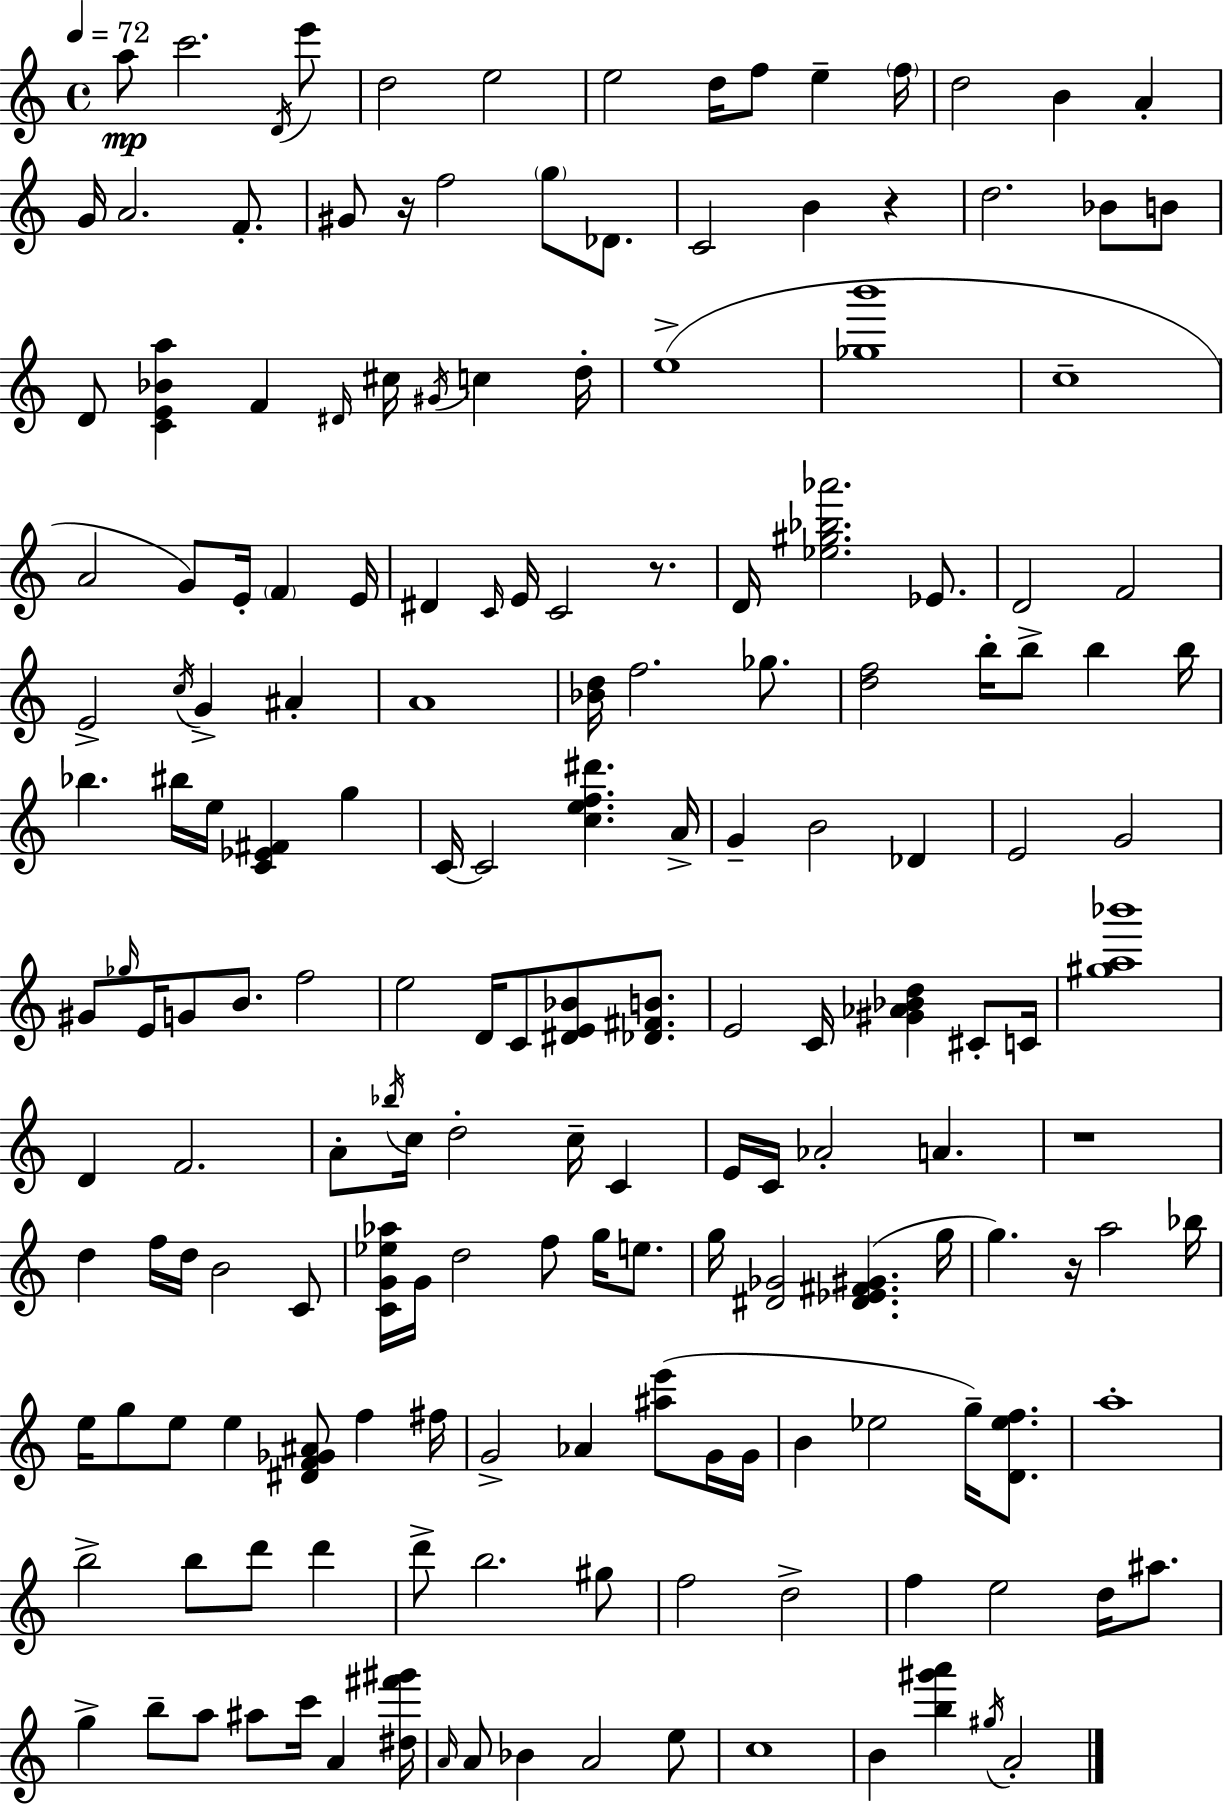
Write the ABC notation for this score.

X:1
T:
M:C
L:1/8
Q:1/4=72
K:Am
!mp!a c'6 {/D/2} e' | d4 e4 | e4 d/2 f !tenuto!e2 f/2 | d4 B2 .A2 |
G/2 A6 .F3/2 | ^G z/2 f4 =g _D3/2 | C4 B2 z2 | d6 _B =B |
D [CE_Ba]2 F2 {^D/2} ^c/2 {/^G/2} =c2 .=d/2 | (!accent!e8 | [_gb']8 | !tenuto!c8 |
A4 G) .E/2 F2 E/2 | ^D2 {C/2} E/2 C4 z3/2 | D/2 [_e^g_b_a']6 _E3/2 | D4 F4 |
!accent!E4 {/c/2} !accent!G2 .^A2 | A8 | [_Bd]/2 f6 _g3/2 | [df]4 .b/2 !accent!b b2 b/2 |
_b3 ^b/2 e/2 [C_E^F]2 g2 | C/2- C4 [cef^d']3 !accent!A/2 | !tenuto!G2 B4 _D2 | E4 G4 |
^G {_g/2} E/2 =G B3/2 f4 | e4 D/2 C [^DE_B] [_D^F=B]3/2 | E4 C/2 [^G_A_Bd]2 .^C =C/2 | [^ga_b']8 |
D2 F6 | .A {/_b/2} c/2 .d4 !tenuto!c/2 C2 | E/2 C/2 ._A4 =A3 | z8 |
d2 f/2 d/2 B4 C | [CG_e_a]/2 G/2 d4 f g/2 =e3/2 | g/2 [^D_G]4 ([^D_E^F^G]3 =g/2 | g3) z/2 a4 _b/2 |
e/2 g e e2 [^DF_G^A] f2 ^f/2 | !accent!G4 _A2 ([^ae'] G/2 G/2 | B2 _e4 !tenuto!g/2) [D_ef]3/2 | .a8 |
!accent!b4 b d' d'2 | !accent!d' b6 ^g | f4 !accent!d4 | f2 e4 d/2 ^a3/2 |
!accent!g2 !tenuto!b a ^a c'/2 =A2 [^d^f'^g']/2 | {A/2} A _B2 A4 e | c8 | B2 [b^g'a']2 {/^g/2} .A4 |]